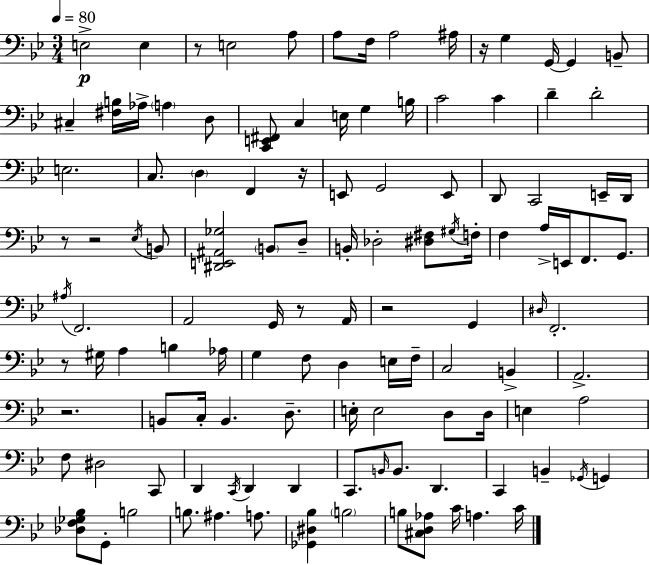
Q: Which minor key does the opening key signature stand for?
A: G minor